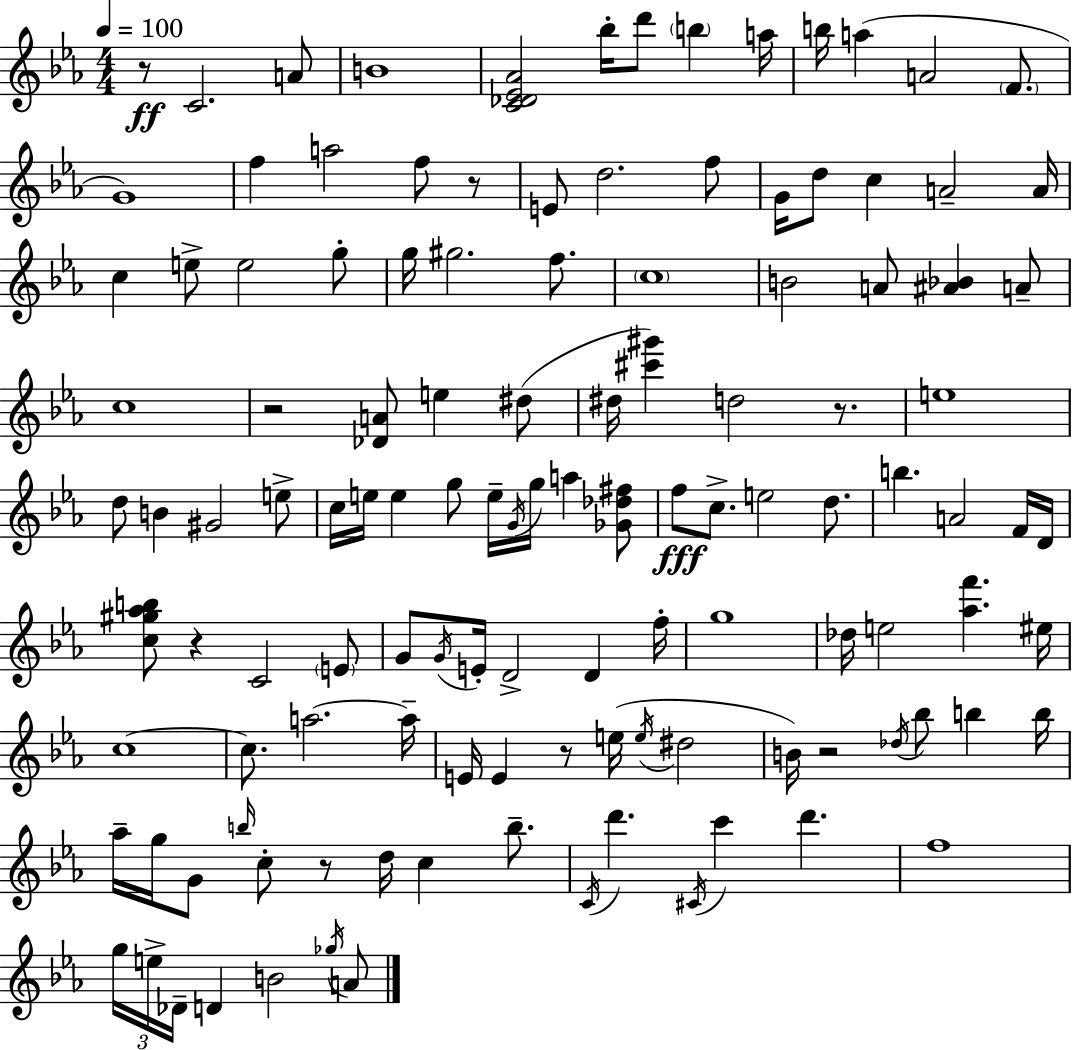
{
  \clef treble
  \numericTimeSignature
  \time 4/4
  \key ees \major
  \tempo 4 = 100
  r8\ff c'2. a'8 | b'1 | <c' des' ees' aes'>2 bes''16-. d'''8 \parenthesize b''4 a''16 | b''16 a''4( a'2 \parenthesize f'8. | \break g'1) | f''4 a''2 f''8 r8 | e'8 d''2. f''8 | g'16 d''8 c''4 a'2-- a'16 | \break c''4 e''8-> e''2 g''8-. | g''16 gis''2. f''8. | \parenthesize c''1 | b'2 a'8 <ais' bes'>4 a'8-- | \break c''1 | r2 <des' a'>8 e''4 dis''8( | dis''16 <cis''' gis'''>4) d''2 r8. | e''1 | \break d''8 b'4 gis'2 e''8-> | c''16 e''16 e''4 g''8 e''16-- \acciaccatura { g'16 } g''16 a''4 <ges' des'' fis''>8 | f''8\fff c''8.-> e''2 d''8. | b''4. a'2 f'16 d'16 | \break <c'' gis'' aes'' b''>8 r4 c'2 \parenthesize e'8 | g'8 \acciaccatura { g'16 } e'16-. d'2-> d'4 f''16-. | g''1 | des''16 e''2 <aes'' f'''>4. eis''16 | \break c''1~ | c''8. a''2.~ a''16-- | e'16 e'4 r8 e''16( \acciaccatura { e''16 } dis''2 | b'16) r2 \acciaccatura { des''16 } bes''8 b''4 b''16 | \break aes''16-- g''16 g'8 \grace { b''16 } c''8-. r8 d''16 c''4 b''8.-- | \acciaccatura { c'16 } d'''4. \acciaccatura { cis'16 } c'''4 d'''4. | f''1 | \tuplet 3/2 { g''16 e''16-> des'16-- } d'4 b'2 \acciaccatura { ges''16 } a'8 | \break \bar "|."
}